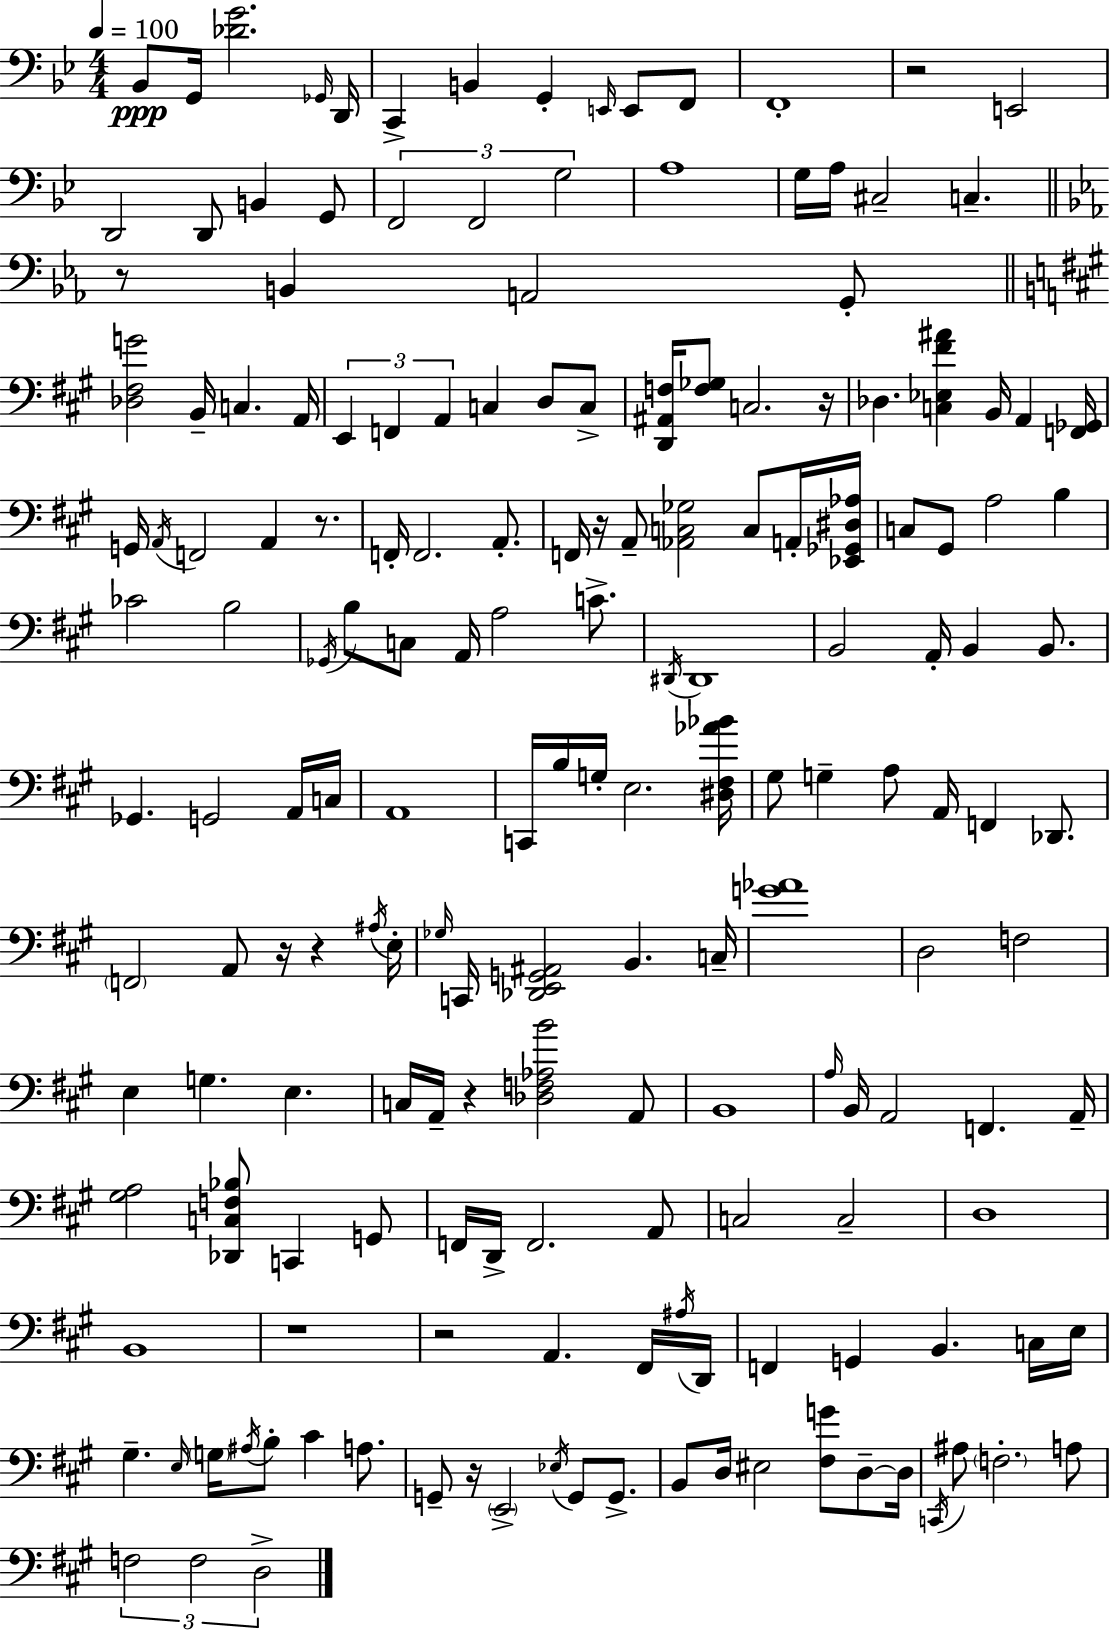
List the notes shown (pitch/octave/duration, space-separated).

Bb2/e G2/s [Db4,G4]/h. {Gb2/s} D2/s C2/q B2/q G2/q {E2/s} E2/e F2/e F2/w R/h E2/h D2/h D2/e B2/q G2/e 3(F2/h F2/h G3/h) A3/w G3/s A3/s C#3/h C3/q. R/e B2/q A2/h G2/e [Db3,F#3,G4]/h B2/s C3/q. A2/s 3(E2/q F2/q A2/q) C3/q D3/e C3/e [D2,A#2,F3]/s [F3,Gb3]/e C3/h. R/s Db3/q. [C3,Eb3,F#4,A#4]/q B2/s A2/q [F2,Gb2]/s G2/s {A2/s} F2/h A2/q R/e. F2/s F2/h. A2/e. F2/s R/s A2/e [Ab2,C3,Gb3]/h C3/e A2/s [Eb2,Gb2,D#3,Ab3]/s C3/e G#2/e A3/h B3/q Cb4/h B3/h {Gb2/s} B3/e C3/e A2/s A3/h C4/e. {D#2/s} D#2/w B2/h A2/s B2/q B2/e. Gb2/q. G2/h A2/s C3/s A2/w C2/s B3/s G3/s E3/h. [D#3,F#3,Ab4,Bb4]/s G#3/e G3/q A3/e A2/s F2/q Db2/e. F2/h A2/e R/s R/q {A#3/s} E3/s {Gb3/s} C2/s [Db2,E2,G2,A#2]/h B2/q. C3/s [G4,Ab4]/w D3/h F3/h E3/q G3/q. E3/q. C3/s A2/s R/q [Db3,F3,Ab3,B4]/h A2/e B2/w {A3/s} B2/s A2/h F2/q. A2/s [G#3,A3]/h [Db2,C3,F3,Bb3]/e C2/q G2/e F2/s D2/s F2/h. A2/e C3/h C3/h D3/w B2/w R/w R/h A2/q. F#2/s {A#3/s} D2/s F2/q G2/q B2/q. C3/s E3/s G#3/q. {E3/s} G3/s {A#3/s} B3/e C#4/q A3/e. G2/e R/s E2/h {Eb3/s} G2/e G2/e. B2/e D3/s E#3/h [F#3,G4]/e D3/e D3/s {C2/s} A#3/e F3/h. A3/e 3(F3/h F3/h D3/h)